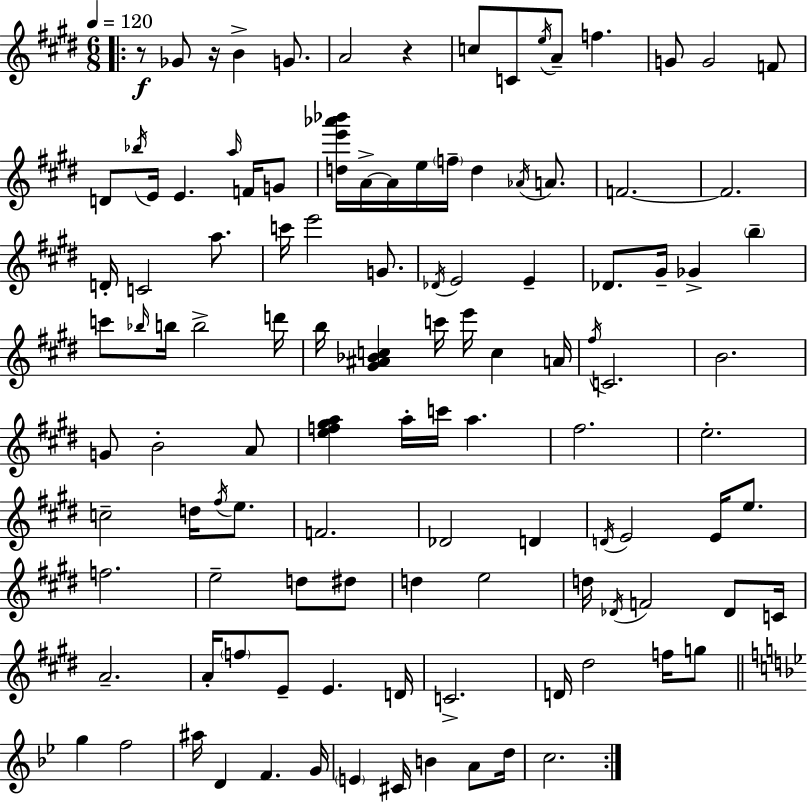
X:1
T:
M:6/8
L:1/8
Q:1/4=120
K:E
|: !f!z _G z/2 !accent!B2 =G3/2 | A4 z2 | =c =C {/e/2} !tenuto!A =f3 | =G =G4 =F |
=D {/_b/2} E/2 E3 {a/2} =F/2 =G | [=de'_a'_b']/2 !accent!=A/2- =A/2 e/2 !tenuto!=f/2 =d2 {/_A/2} =A3/2 | =F6- | =F6 |
.=D/2 =C4 a3/2 | =c'/2 e'4 =G3/2 | {/_D/2} E4 !tenuto!E2 | _D3/2 !tenuto!G/2 !accent!_G2 !tenuto!b2 |
=c' {_b/2} =b/2 !accent!=b4 =d'/2 | b/2 [G^A_B=c]2 =c'/2 e'/2 =c2 =A/2 | {/f/2} =C6 | B6 |
=G .B4 A | [e=fga]2 .a/2 =c'/2 a3 | f6 | .e6 |
!tenuto!=c4 =d/2 {/f/2} e3/2 | =F6 | _D4 =D2 | {/=D/2} E4 E/2 e3/2 |
=f6 | !tenuto!e4 =d ^d | =d2 e4 | =d/2 {/_D/2} =F4 _D =C/2 |
!tenuto!A6 | .A/2 =f !tenuto!E E3 =D/2 | !accent!=C6 | =D/2 ^d4 =f/2 =g ||
K:Gm
g2 f4 | ^a/2 D2 F3 G/2 | =E2 ^C/2 =B2 A d/2 | c6 :|